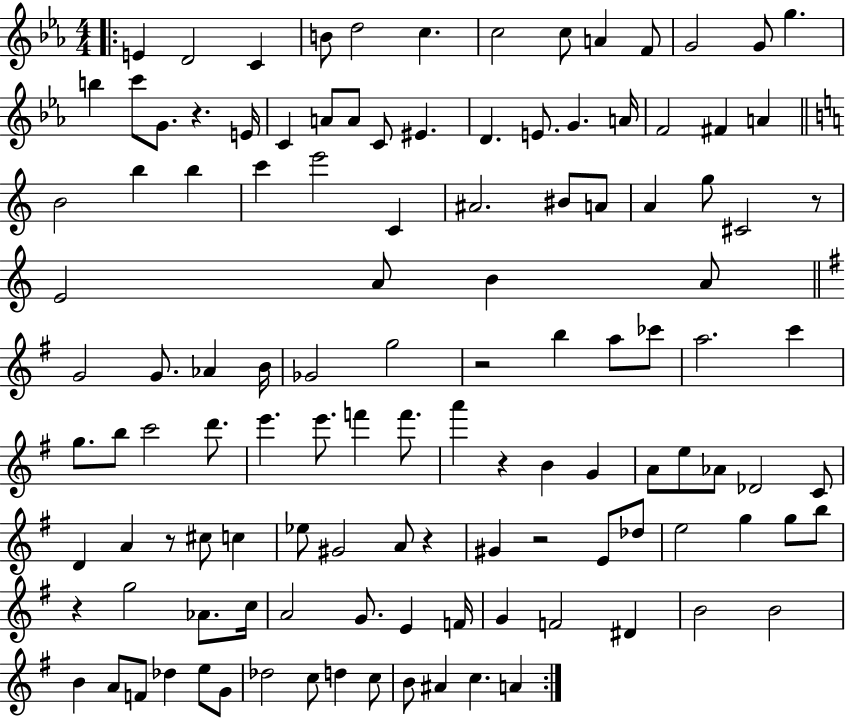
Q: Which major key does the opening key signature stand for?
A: Eb major